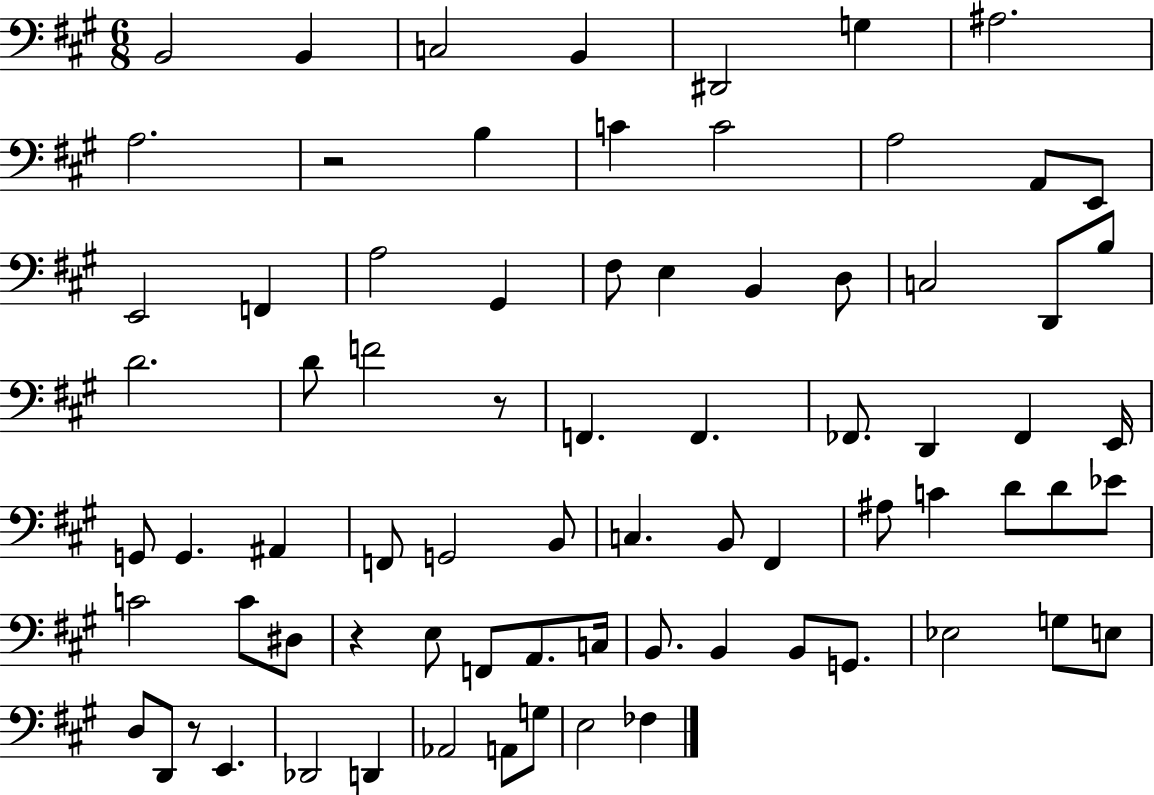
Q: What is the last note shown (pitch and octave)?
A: Fb3